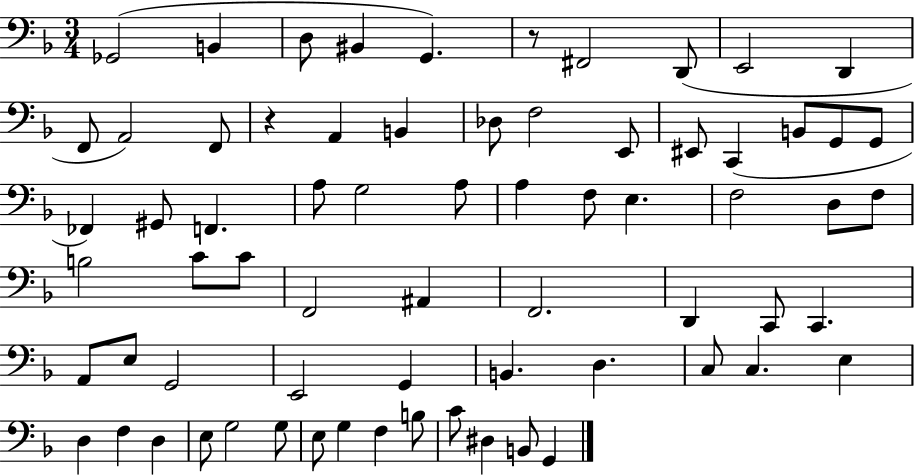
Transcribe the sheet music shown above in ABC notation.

X:1
T:
M:3/4
L:1/8
K:F clef=bass
(_G,,4 =B,,2 | D, ^B,,2 G,,3) | z ^F,,4 (D,, | E,,4 D,,2 |
F,, A,,4) F,, | z2 A,,2 =B,,2 | _D, F,4 E,, | ^E,, (C,,2 =B,, G,, G,, |
_F,,2) ^G,, =F,,3 | A, G,4 A, | A,2 F, E,3 | F,4 D, F, |
=B,4 C C | F,,4 ^A,,2 | F,,6 | D,,2 C,, C,,3 |
A,, E, G,,4 | E,,4 G,,2 | =B,,3 D,3 | C, C,3 E,2 |
D,2 F,2 D,2 | E, G,4 G, | E, G,2 F,2 =B, | C ^D,2 =B,, G,,2 |]